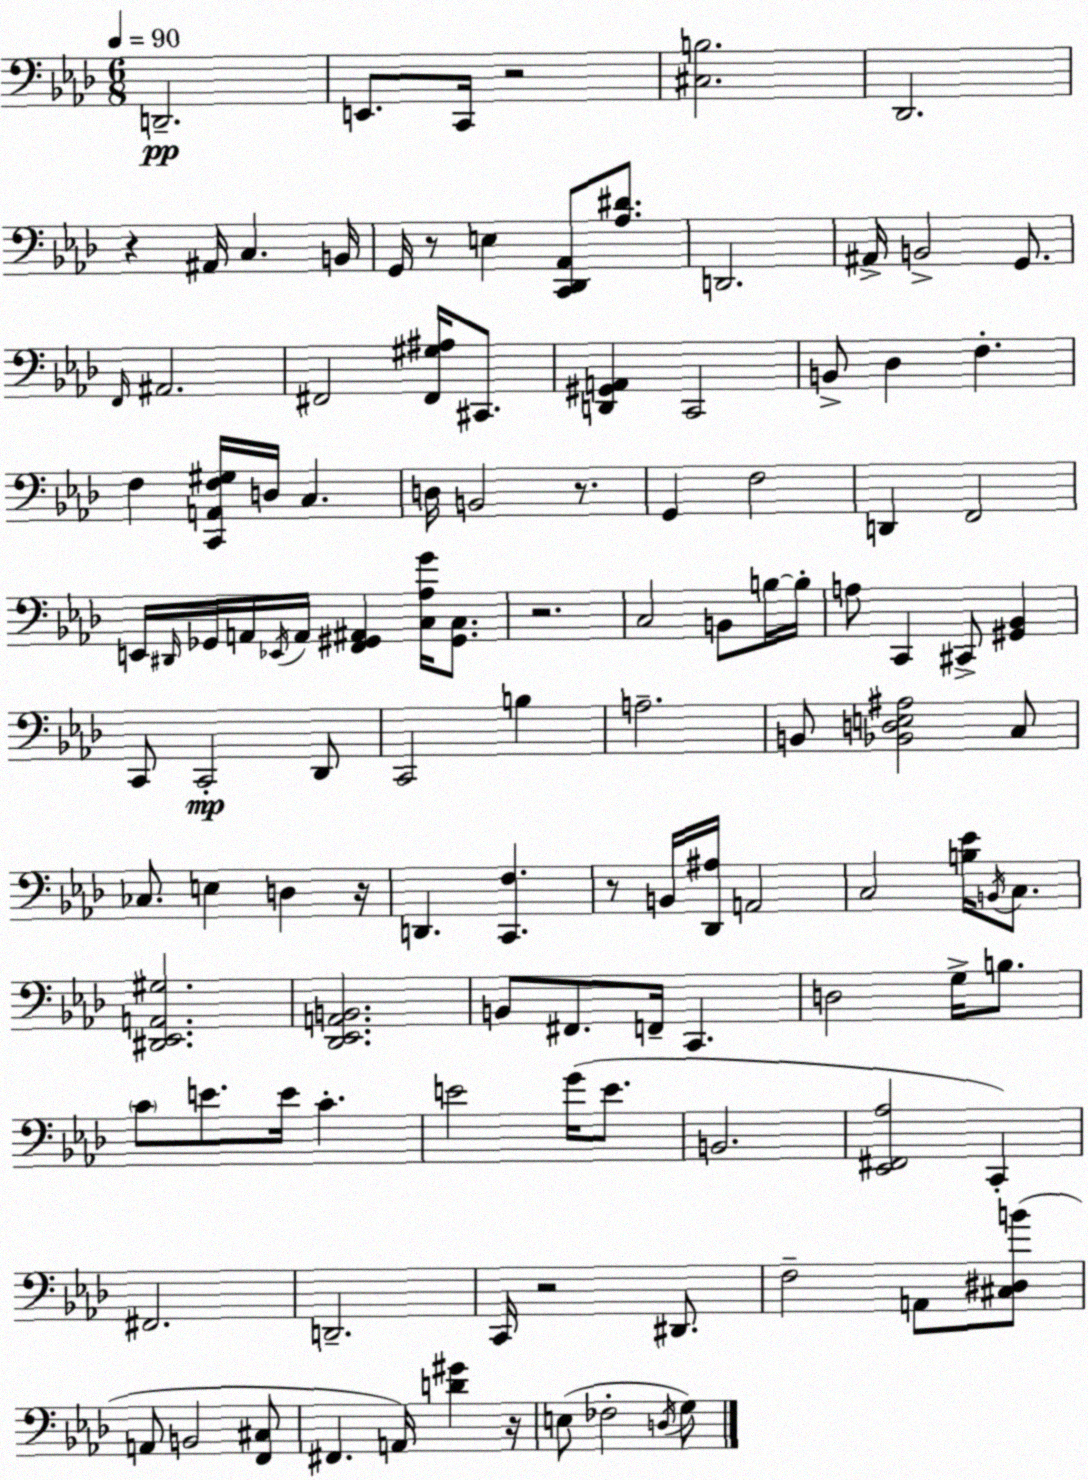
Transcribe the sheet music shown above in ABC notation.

X:1
T:
M:6/8
L:1/8
Q:1/4=90
K:Ab clef=bass
!pp!!tenuto!=D,,6 | =E,,3/2 C,,/2 z4 | [^C,=B,]6 | D,,6 |
z2 ^A,,/2 C,3 =B,,/2 | G,,/2 z =E,2 [C,,D,,A,,] [A,^D]3/2 | =D,,6 | !accent!^A,,/2 !accent!=B,,4 G,,3/2 |
{F,,/2} ^A,,6 | ^F,,4 [^F,,^G,^A,]/2 ^C,,3/2 | [=D,,^G,,=A,,]2 C,,4 | !accent!=B,, D,2 .F,3 |
F,2 [C,,=A,,F,^G,]/2 =D,/2 C,3 | =D,/2 =B,,4 z3/2 | G,,2 F,4 | =D,,2 F,,4 |
=E,,/2 {^D,,/2} _G,,/2 =A,,/2 {/_E,,/2} =A,,/2 [F,,^G,,^A,,]2 [C,_A,=G]/2 [^G,,C,]3/2 | z6 | C,4 =B,, =B,/2- .=B,/2 | =A, C,,2 !accent!^C,, [^G,,B,,]2 |
C,, !mp!.C,,4 D,, | C,,4 =B,2 | !tenuto!=A,6 | =B,, [_B,,=D,=E,^A,]4 C, |
_C,3/2 =E,2 =D,2 z/2 | =D,,3 [C,,F,]3 | z =B,,/2 [D,,^A,]/2 =A,,4 | C,4 [=B,E]/2 {/=B,,/2} C,3/2 |
[^D,,E,,=A,,^G,]6 | [D,,E,,=A,,=B,,]6 | =B,, ^F,,3/2 !tenuto!=F,,/2 C,,3 | =D,4 !accent!G,/2 =B,3/2 |
C =E3/2 =E/2 .C3 | =E4 (G/2 =E3/2 | =B,,6 | [E,,^F,,A,]4 .C,,2) |
^F,,6 | !tenuto!=D,,6 | C,,/2 z4 ^D,,3/2 | !tenuto!F,4 =A,, ([^C,^D,=B] |
=A,, =B,,4 [F,,^C,] | ^F,,3 =A,,/2) [=D^G]2 z/2 | (=E, ._F,4 {/=D,/2} G,) |]